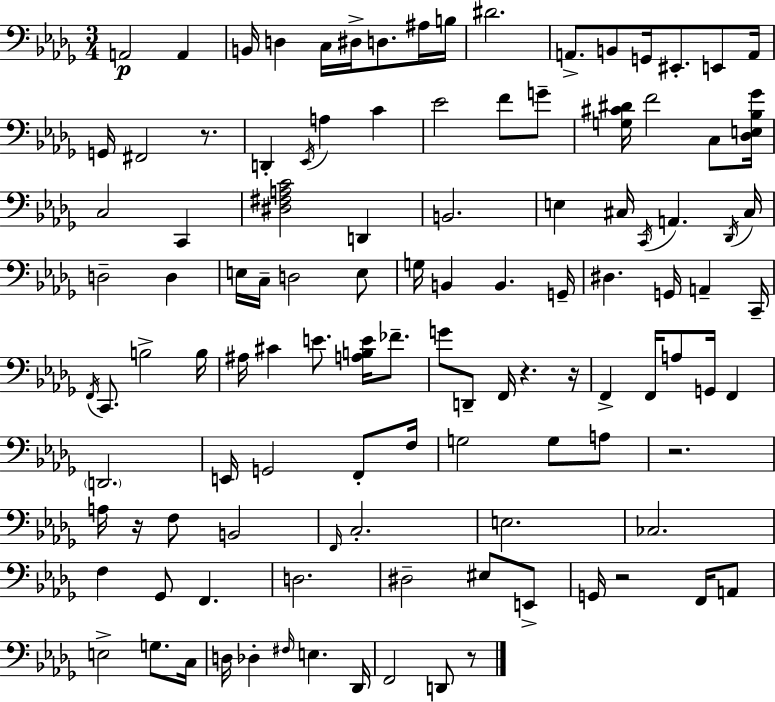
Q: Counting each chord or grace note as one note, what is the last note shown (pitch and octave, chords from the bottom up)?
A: D2